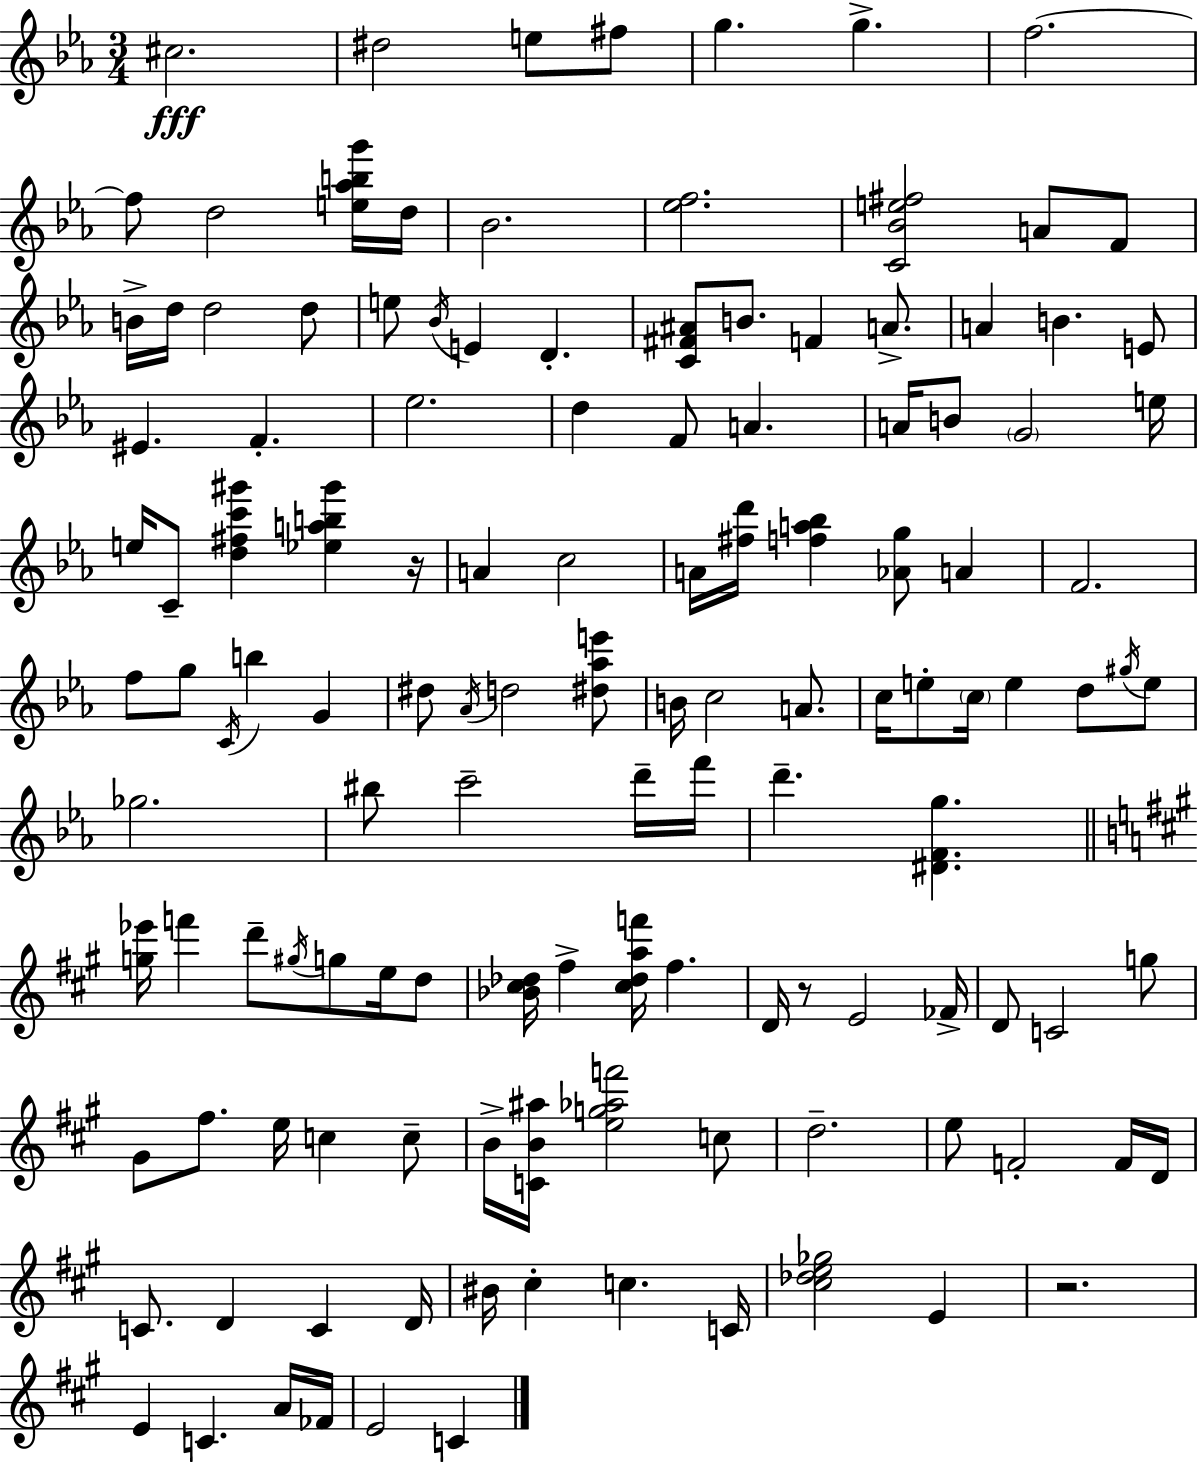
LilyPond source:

{
  \clef treble
  \numericTimeSignature
  \time 3/4
  \key ees \major
  cis''2.\fff | dis''2 e''8 fis''8 | g''4. g''4.-> | f''2.~ | \break f''8 d''2 <e'' aes'' b'' g'''>16 d''16 | bes'2. | <ees'' f''>2. | <c' bes' e'' fis''>2 a'8 f'8 | \break b'16-> d''16 d''2 d''8 | e''8 \acciaccatura { bes'16 } e'4 d'4.-. | <c' fis' ais'>8 b'8. f'4 a'8.-> | a'4 b'4. e'8 | \break eis'4. f'4.-. | ees''2. | d''4 f'8 a'4. | a'16 b'8 \parenthesize g'2 e''16 | \break e''16 c'8-- <d'' fis'' c''' gis'''>4 <ees'' a'' b'' gis'''>4 r16 | a'4 c''2 | a'16 <fis'' d'''>16 <f'' a'' bes''>4 <aes' g''>8 a'4 | f'2. | \break f''8 g''8 \acciaccatura { c'16 } b''4 g'4 | dis''8 \acciaccatura { aes'16 } d''2 <dis'' aes'' e'''>8 | b'16 c''2 a'8. | c''16 e''8-. \parenthesize c''16 e''4 d''8 \acciaccatura { gis''16 } e''8 | \break ges''2. | bis''8 c'''2-- d'''16-- f'''16 | d'''4.-- <dis' f' g''>4. | \bar "||" \break \key a \major <g'' ees'''>16 f'''4 d'''8-- \acciaccatura { gis''16 } g''8 e''16 d''8 | <bes' cis'' des''>16 fis''4-> <cis'' des'' a'' f'''>16 fis''4. | d'16 r8 e'2 fes'16-> | d'8 c'2 g''8 | \break gis'8 fis''8. e''16 c''4 c''8-- | b'16-> <c' b' ais''>16 <e'' g'' aes'' f'''>2 c''8 | d''2.-- | e''8 f'2-. f'16 d'16 | \break c'8. d'4 c'4 d'16 | bis'16 cis''4-. c''4. c'16 | <cis'' des'' e'' ges''>2 e'4 | r2. | \break e'4 c'4. a'16 fes'16 | e'2 c'4 | \bar "|."
}